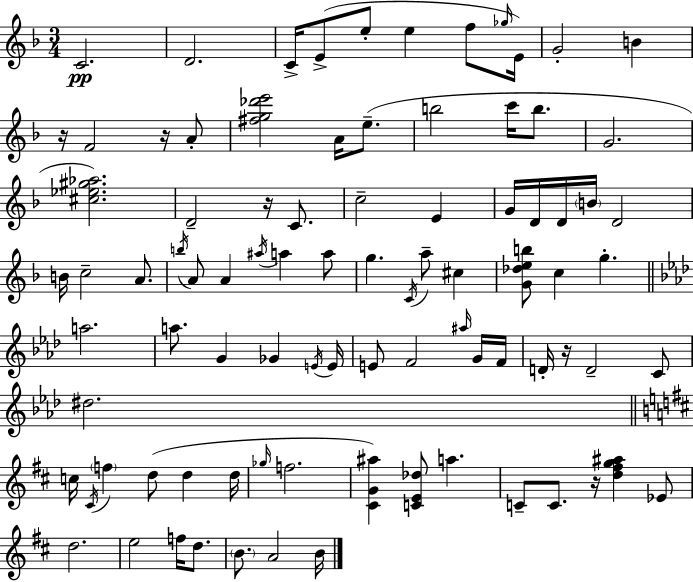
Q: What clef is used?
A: treble